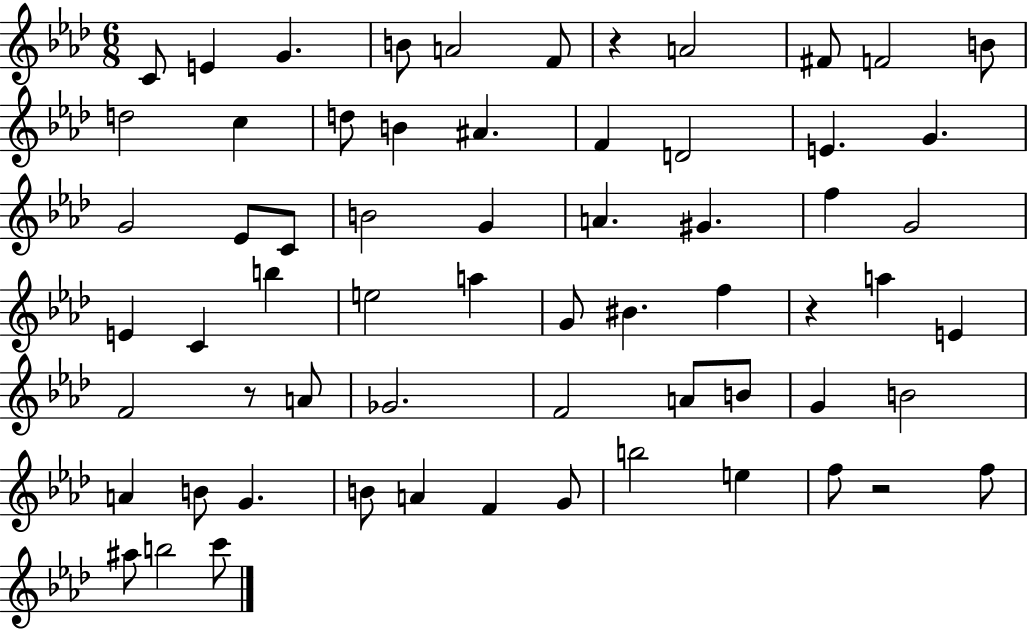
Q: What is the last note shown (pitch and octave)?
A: C6